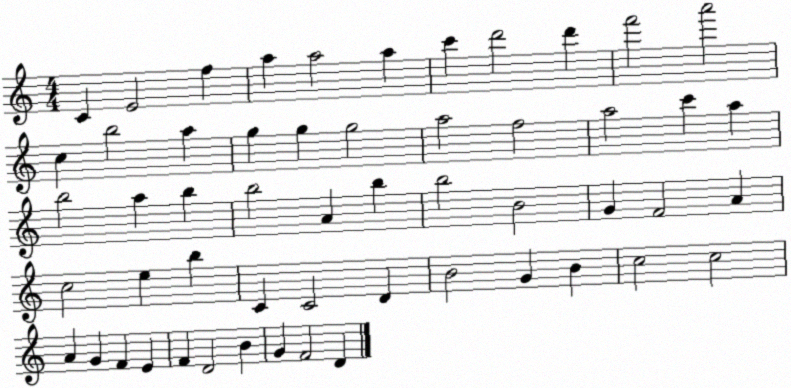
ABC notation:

X:1
T:
M:4/4
L:1/8
K:C
C2 E4 f2 | a2 a4 a2 | c'2 d'4 d'2 | f'4 a'4 |
c2 b4 a2 | g2 g2 g4 | a4 f4 | a4 c'2 a2 |
b4 a2 b2 | b4 A2 b2 | b4 B4 | G2 F4 A2 |
c4 e2 b2 | C2 C4 D2 | B4 G2 B2 | c4 c4 |
A2 G2 F2 E2 | F2 D4 B2 | G2 F4 D2 |]